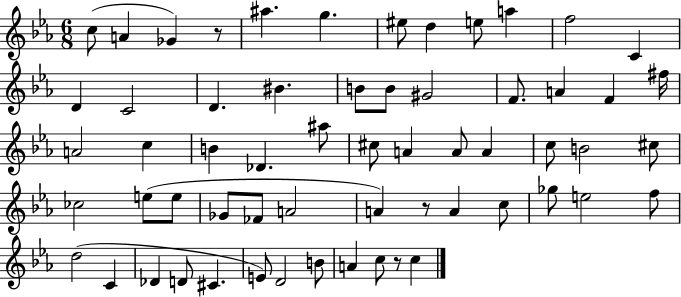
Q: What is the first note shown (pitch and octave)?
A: C5